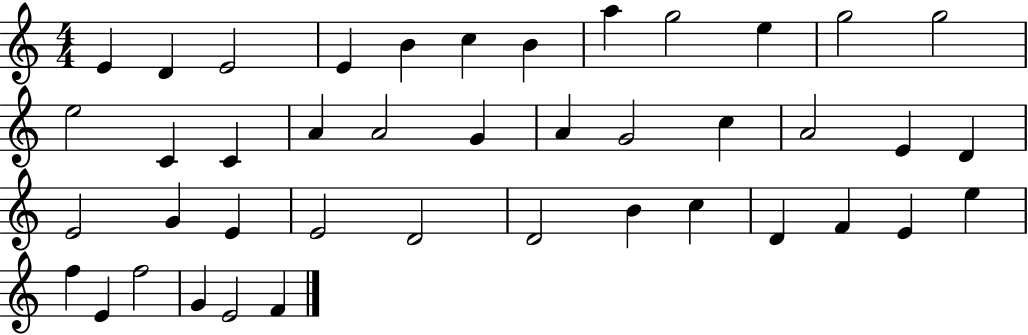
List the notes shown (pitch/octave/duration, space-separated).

E4/q D4/q E4/h E4/q B4/q C5/q B4/q A5/q G5/h E5/q G5/h G5/h E5/h C4/q C4/q A4/q A4/h G4/q A4/q G4/h C5/q A4/h E4/q D4/q E4/h G4/q E4/q E4/h D4/h D4/h B4/q C5/q D4/q F4/q E4/q E5/q F5/q E4/q F5/h G4/q E4/h F4/q